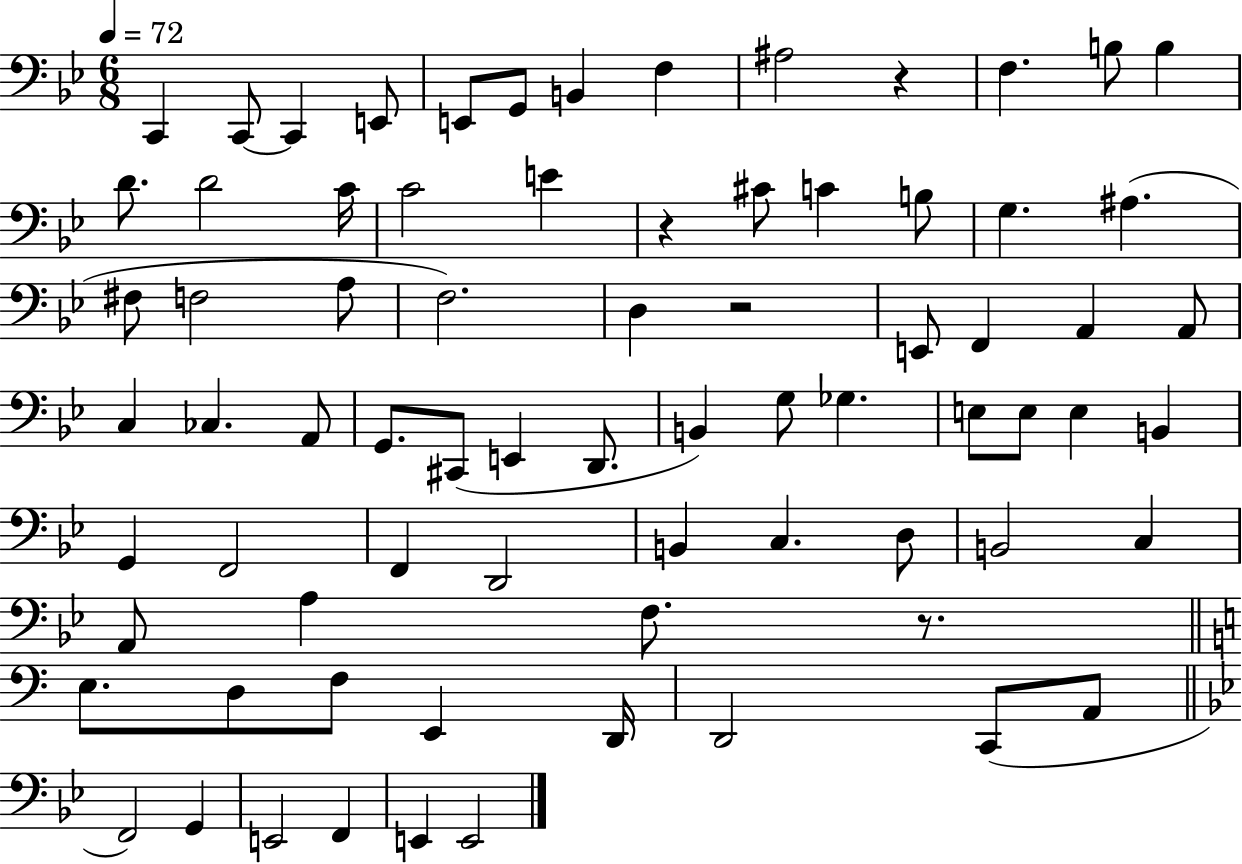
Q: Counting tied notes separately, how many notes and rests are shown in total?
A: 75